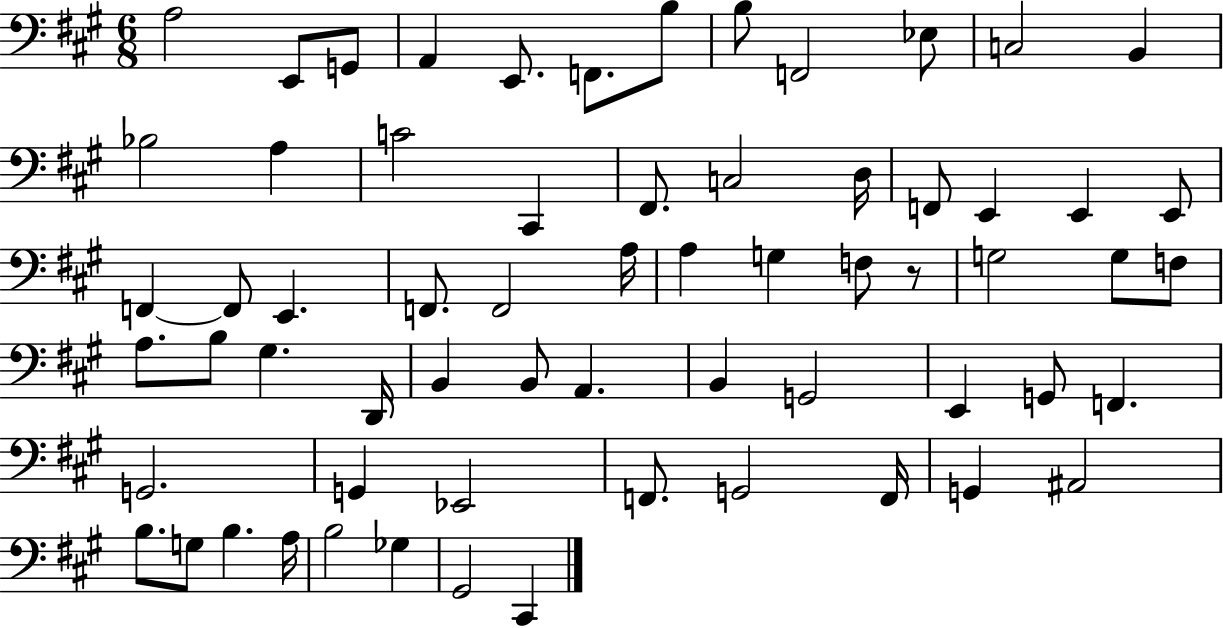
X:1
T:
M:6/8
L:1/8
K:A clef=bass
A,4 E,, =G,, | A,,2 E,,3/2 =F,,3/2 B, | B, =F,,4 _E, | =C,4 B,,2 |
_B,4 A,2 | =C4 ^C,,2 | F,,3/2 =C,4 D,/2 | =F,, E,,2 E,,2 E,, |
=F,,2- =F,, E,,3 | =F,,3/2 =F,,4 A,/2 | A,2 =G,2 =F, z | =G,4 =G, =F, |
A,3/2 B, G,3 D,,/2 | B,,2 B,, A,,3 | B,,2 =G,,4 | E,,2 =G,, =F,,3 |
=G,,6 | =G,,2 _E,,4 | =F,,3/2 =G,,4 =F,,/2 | =G,,2 ^A,,4 |
B,3/2 =G, B,3 A,/2 | B,4 _G,2 | G,,4 C,,2 |]